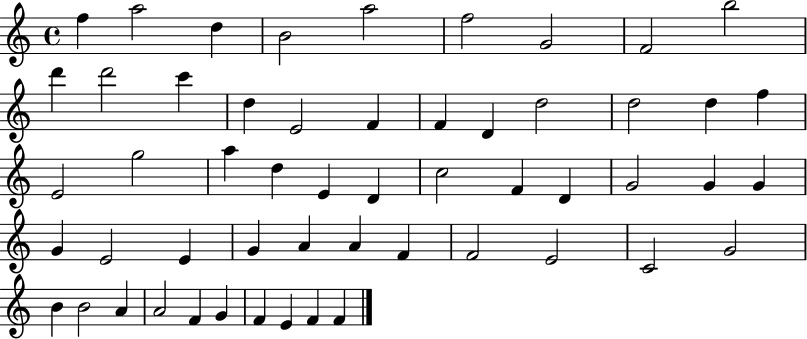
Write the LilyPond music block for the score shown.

{
  \clef treble
  \time 4/4
  \defaultTimeSignature
  \key c \major
  f''4 a''2 d''4 | b'2 a''2 | f''2 g'2 | f'2 b''2 | \break d'''4 d'''2 c'''4 | d''4 e'2 f'4 | f'4 d'4 d''2 | d''2 d''4 f''4 | \break e'2 g''2 | a''4 d''4 e'4 d'4 | c''2 f'4 d'4 | g'2 g'4 g'4 | \break g'4 e'2 e'4 | g'4 a'4 a'4 f'4 | f'2 e'2 | c'2 g'2 | \break b'4 b'2 a'4 | a'2 f'4 g'4 | f'4 e'4 f'4 f'4 | \bar "|."
}